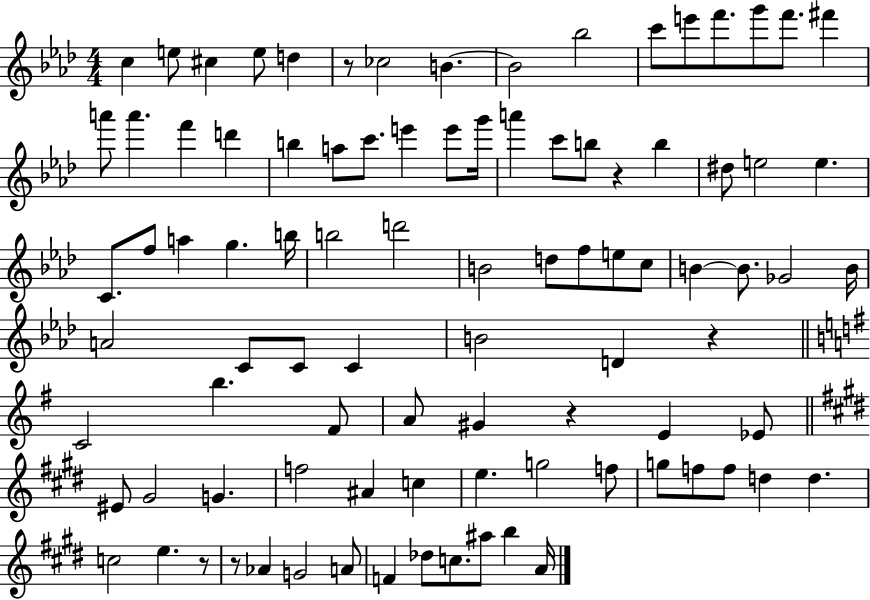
{
  \clef treble
  \numericTimeSignature
  \time 4/4
  \key aes \major
  c''4 e''8 cis''4 e''8 d''4 | r8 ces''2 b'4.~ | b'2 bes''2 | c'''8 e'''8 f'''8. g'''8 f'''8. fis'''4 | \break a'''8 a'''4. f'''4 d'''4 | b''4 a''8 c'''8. e'''4 e'''8 g'''16 | a'''4 c'''8 b''8 r4 b''4 | dis''8 e''2 e''4. | \break c'8. f''8 a''4 g''4. b''16 | b''2 d'''2 | b'2 d''8 f''8 e''8 c''8 | b'4~ b'8. ges'2 b'16 | \break a'2 c'8 c'8 c'4 | b'2 d'4 r4 | \bar "||" \break \key g \major c'2 b''4. fis'8 | a'8 gis'4 r4 e'4 ees'8 | \bar "||" \break \key e \major eis'8 gis'2 g'4. | f''2 ais'4 c''4 | e''4. g''2 f''8 | g''8 f''8 f''8 d''4 d''4. | \break c''2 e''4. r8 | r8 aes'4 g'2 a'8 | f'4 des''8 c''8. ais''8 b''4 a'16 | \bar "|."
}